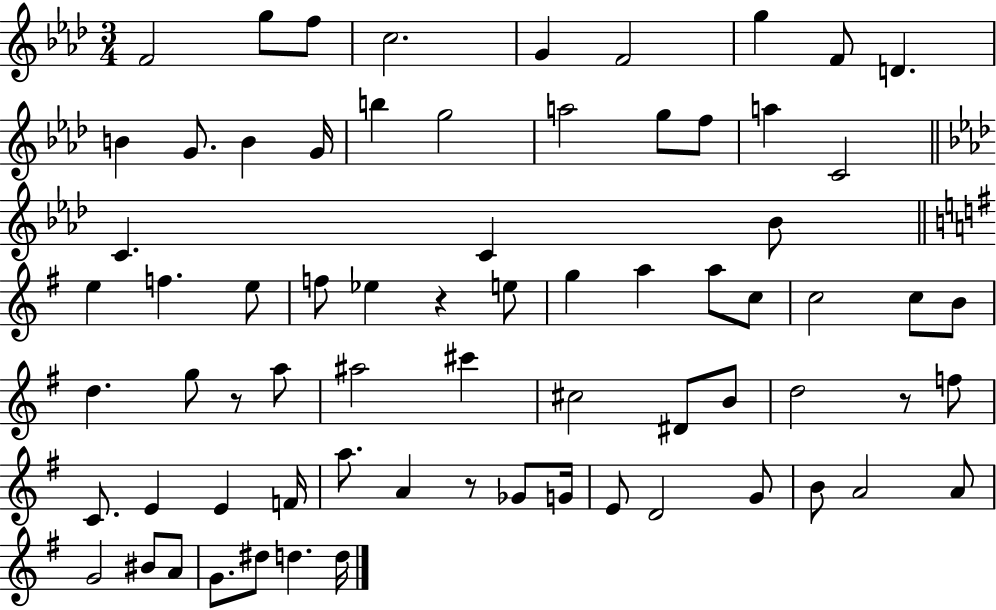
{
  \clef treble
  \numericTimeSignature
  \time 3/4
  \key aes \major
  f'2 g''8 f''8 | c''2. | g'4 f'2 | g''4 f'8 d'4. | \break b'4 g'8. b'4 g'16 | b''4 g''2 | a''2 g''8 f''8 | a''4 c'2 | \break \bar "||" \break \key aes \major c'4. c'4 bes'8 | \bar "||" \break \key e \minor e''4 f''4. e''8 | f''8 ees''4 r4 e''8 | g''4 a''4 a''8 c''8 | c''2 c''8 b'8 | \break d''4. g''8 r8 a''8 | ais''2 cis'''4 | cis''2 dis'8 b'8 | d''2 r8 f''8 | \break c'8. e'4 e'4 f'16 | a''8. a'4 r8 ges'8 g'16 | e'8 d'2 g'8 | b'8 a'2 a'8 | \break g'2 bis'8 a'8 | g'8. dis''8 d''4. d''16 | \bar "|."
}